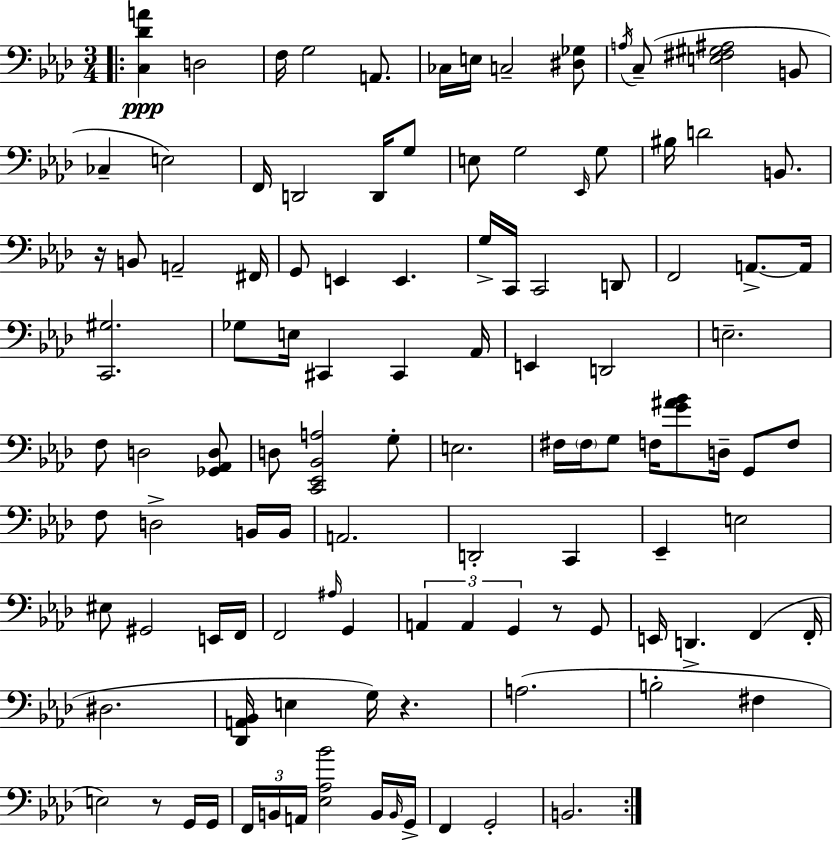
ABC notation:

X:1
T:
M:3/4
L:1/8
K:Ab clef=bass
|: !ppp![C,D=A]2 =D,4 | F,/2 G,4 =A,,3/2 | _C,/2 =E,/2 !tenuto!=C,4 [^D,_G,] | {/=A,/2} (!tenuto!C, [=E,^F,^G,^A,]4 =B,, |
!tenuto!_C,2 =E,4) | F,,/2 =D,,4 =D,,/2 G, | =E, G,4 {_E,,/2} G, | ^B,/2 =D4 =B,,3/2 |
z/2 =B,, !tenuto!=A,,4 ^F,,/2 | G,, =E,,2 =E,,3 | !accent!G,/2 C,,/2 C,,4 =D,, | F,,4 !accent!=A,,3/2- =A,,/2 |
[C,,^G,]6 | _G, =E,/2 ^C,,2 ^C,,2 A,,/2 | =E,,2 =D,,4 | !tenuto!=E,6 |
F, =D,4 [_G,,A,,=D,] | =D, [C,,E,,B,,=A,]4 .G, | =E,6 | ^F,/2 ^F,/2 G, =F,/2 [G^AB] !tenuto!=D,/2 G,, =F, |
F, !accent!=D,4 =B,,/2 =B,,/2 | =A,,6 | .=D,,4 C,,2 | !tenuto!E,,2 =E,4 |
^E, ^G,,4 =E,,/2 F,,/2 | F,,4 {^A,/2} G,,2 | (3=A,,2 =A,,2 G,,2 z G,, | =E,,/2 !accent!=D,,3 (F,,2 .F,,/2 |
^D,6 | [D,,=A,,B,,]/2 =E,2 G,/2) z3 | (=A,6 | .=B,4 ^F,2 |
=E,4) z G,,/2 G,,/2 | (3F,,/2 =B,,/2 =A,,/2 [E,_A,_B]4 =B,,/2 {=B,,/2} !accent!G,,/2 | F,,2 .G,,4 | =B,,6 :|